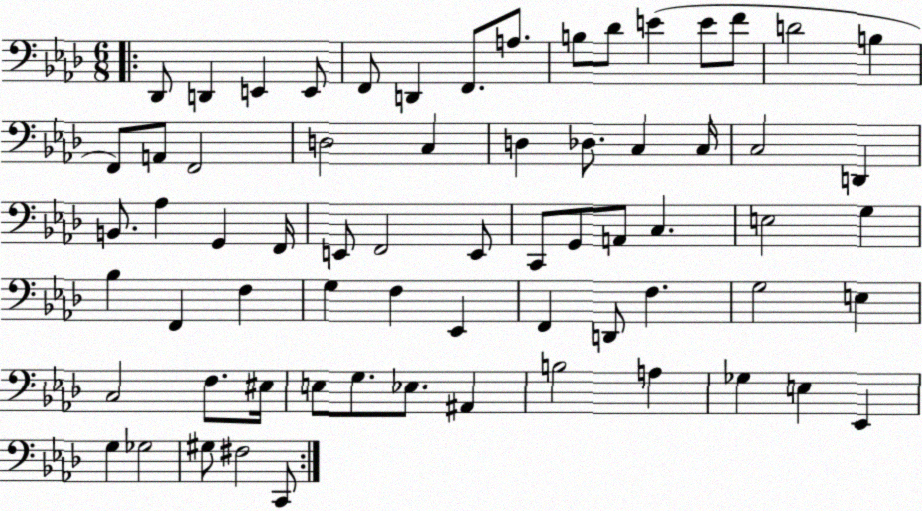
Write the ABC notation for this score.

X:1
T:
M:6/8
L:1/8
K:Ab clef=bass
|: D,, =D,,2 =E,,2 =E,, | F,, =D,,2 F,,3/2 =A,3/2 | =B, D (=E2 =E F | =D4 =B,2 |
F,,) =A,, F,,4 | =D,4 C,2 | =D,2 _D,3/2 C,2 C,/2 | C,4 =D,,2 |
=B,,3/2 A,2 G,,2 F,,/2 | =E,, F,,4 =E,, | C,, G,, =A,, C,3 | =E,4 G,2 |
B,2 F,,2 F,2 | G,2 F,2 E,,2 | F,,2 =D,, F,3 | G,4 =E,2 |
C,4 F,3/2 ^E,/2 | =E, G,3/2 _E,3/2 ^A,,2 | =B,4 =A,2 | _G,2 =E,2 _E,,2 |
G,2 _G,4 | ^G, ^F,4 C,, :|